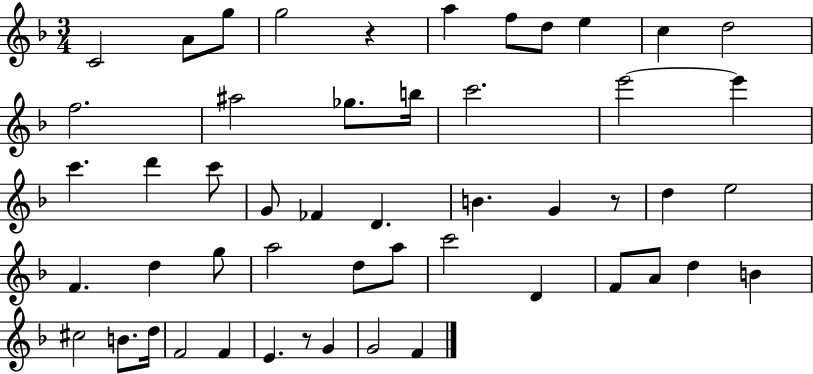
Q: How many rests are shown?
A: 3